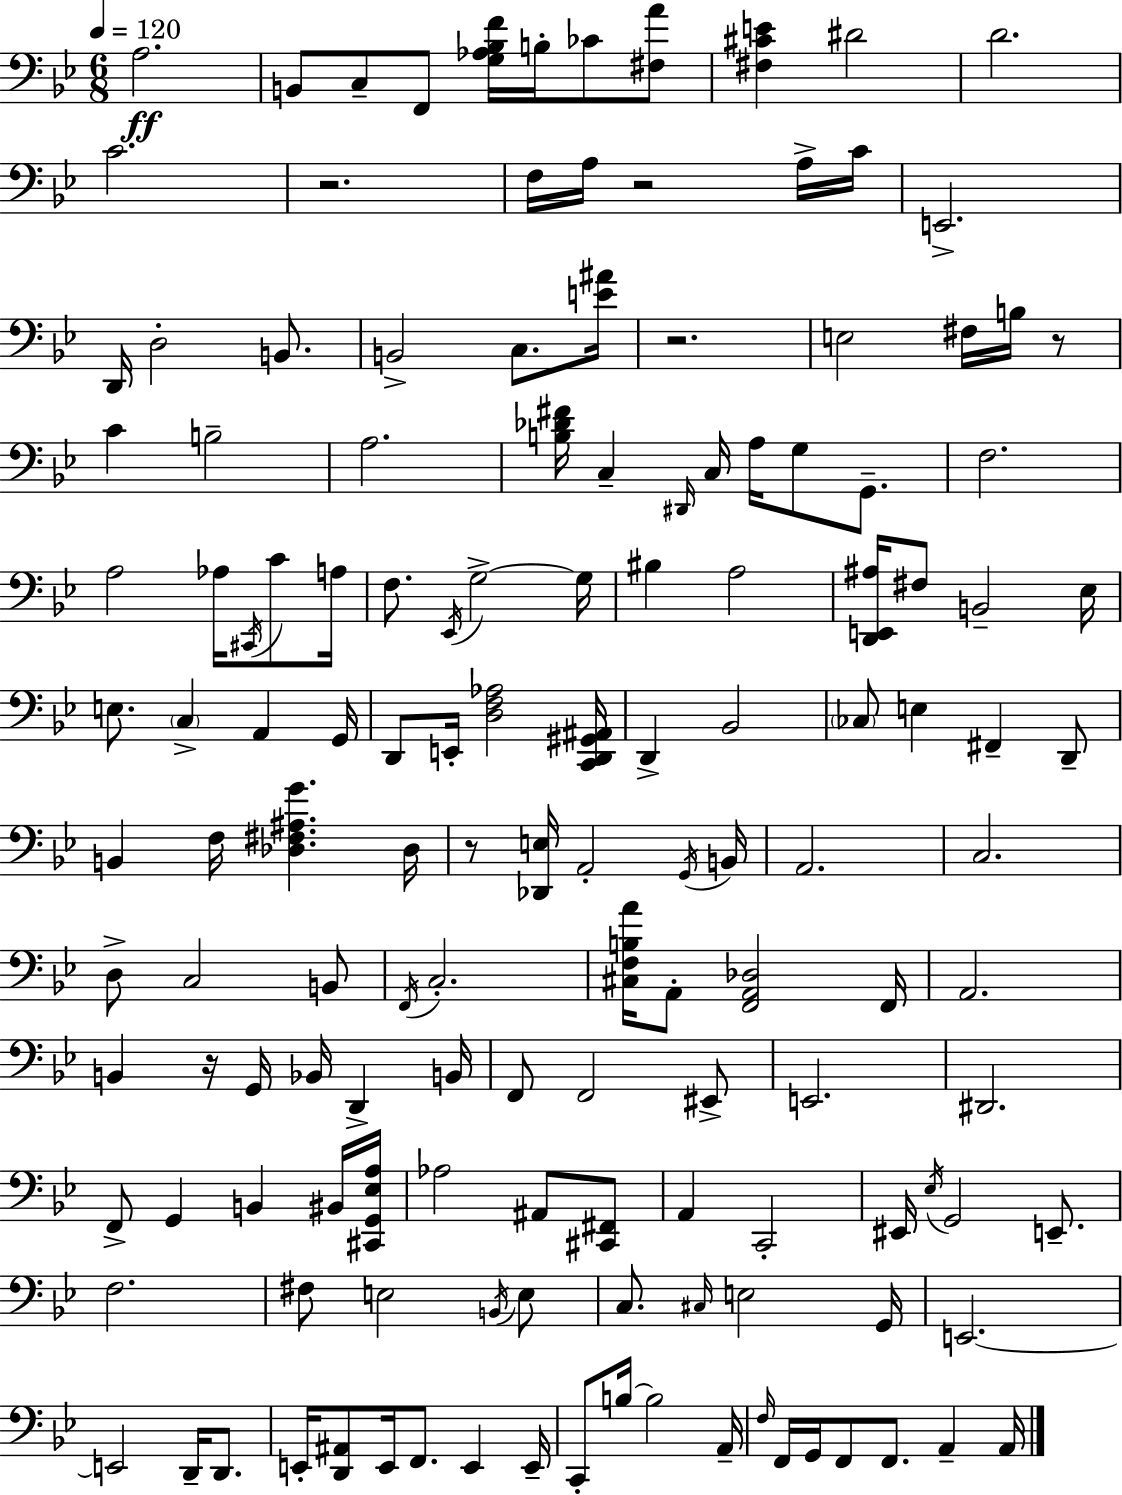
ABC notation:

X:1
T:
M:6/8
L:1/8
Q:1/4=120
K:Gm clef=bass
!ff!A,6 | =B,, !tenuto!C, F,, [G,_A,_B,F]/2 .=B,/2 _C [^F,=A] | [^F,^C=E]2 ^D4 | D6 |
C6 | z6 | F,/2 A,/2 z4 !accent!A,/2 C/2 | !accent!=E,,6 |
D,,/2 .D,4 =B,,3/2 | !accent!=B,,4 C,3/2 [=E^A]/2 | z6 | =E,4 ^F,/2 =B,/2 z |
C2 !tenuto!=B,4 | A,6 | [=B,_D^F]/2 !tenuto!C,2 {^D,,/2} C,/2 A,/2 G, !tenuto!G,,3/2 | F,6 |
A,4 _A,/2 {/^C,,/2} =C =A,/2 | F,3/2 {/E,,/2} !accent!G,4- G,/2 | ^B,2 A,4 | [D,,=E,,^A,]/2 ^F, !tenuto!=B,,4 _E,/2 |
=E,3/2 !accent!C,2 A,,2 G,,/2 | D,, .=E,,/2 [D,F,_A,]4 [C,,D,,^G,,^A,,]/2 | !accent!D,,2 B,,4 | _C, =E,2 !tenuto!^F,,2 !tenuto!D,, |
=B,,2 F,/2 [_D,^F,^A,G]3 _D,/2 | z [_D,,=E,]/2 .A,,4 {/G,,/2} =B,,/2 | A,,6 | C,6 |
!accent!D, C,4 =B,, | {/F,,/2} .C,6 | [^C,F,=B,A]/2 .A,, [F,,A,,_D,]4 F,,/2 | A,,6 |
=B,,2 z/2 G,,/2 _B,,/2 !accent!D,,2 =B,,/2 | F,, F,,4 !accent!^E,, | =E,,6 | ^D,,6 |
!accent!F,, G,,2 =B,,2 ^B,,/2 [^C,,G,,E,A,]/2 | _A,4 ^A,, [^C,,^F,,] | A,,2 .C,,4 | ^E,,/2 {/_E,/2} G,,4 !tenuto!=E,,3/2 |
F,6 | ^F, =E,4 {/=B,,/2} =E, | C,3/2 {^C,/2} =E,4 G,,/2 | =E,,6- |
=E,,4 !tenuto!D,,/2 D,,3/2 | .=E,,/2 [D,,^A,,] =E,,/2 F,,3/2 =E,,2 !tenuto!=E,,/2 | .C,, =B,/2- =B,4 !tenuto!A,,/2 | {F,/2} F,,/2 G,,/2 F,, F,,3/2 !tenuto!A,,2 A,,/2 |]